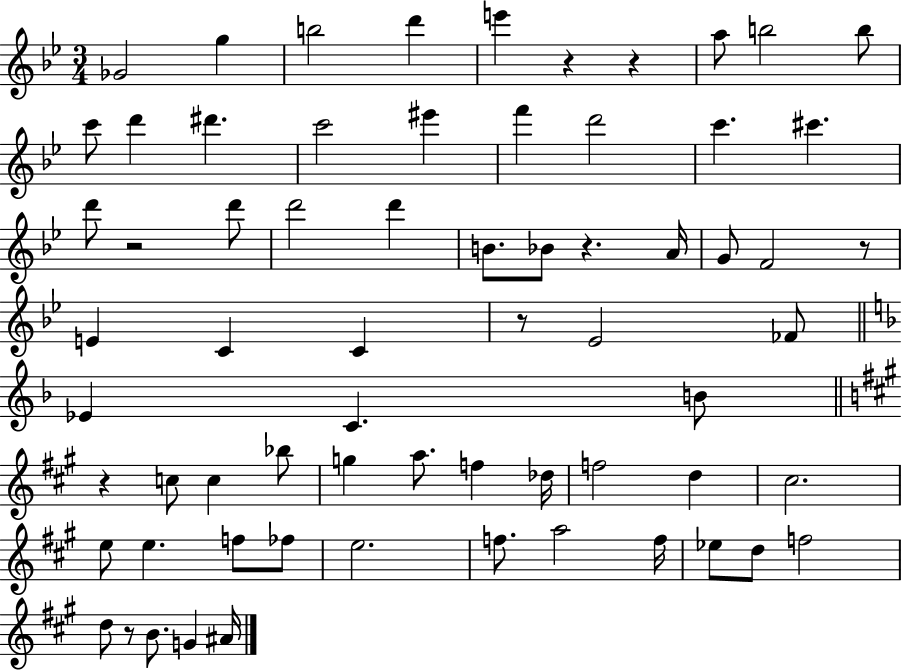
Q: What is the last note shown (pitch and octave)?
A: A#4